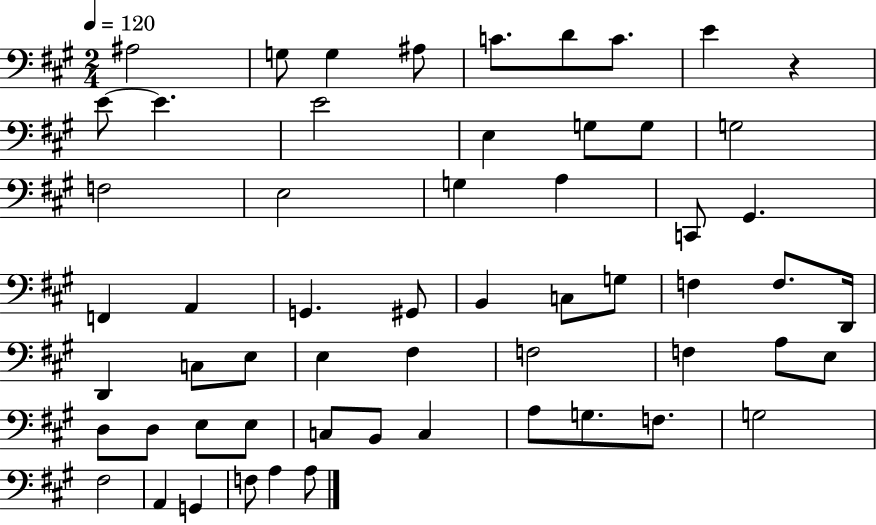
{
  \clef bass
  \numericTimeSignature
  \time 2/4
  \key a \major
  \tempo 4 = 120
  ais2 | g8 g4 ais8 | c'8. d'8 c'8. | e'4 r4 | \break e'8~ e'4. | e'2 | e4 g8 g8 | g2 | \break f2 | e2 | g4 a4 | c,8 gis,4. | \break f,4 a,4 | g,4. gis,8 | b,4 c8 g8 | f4 f8. d,16 | \break d,4 c8 e8 | e4 fis4 | f2 | f4 a8 e8 | \break d8 d8 e8 e8 | c8 b,8 c4 | a8 g8. f8. | g2 | \break fis2 | a,4 g,4 | f8 a4 a8 | \bar "|."
}